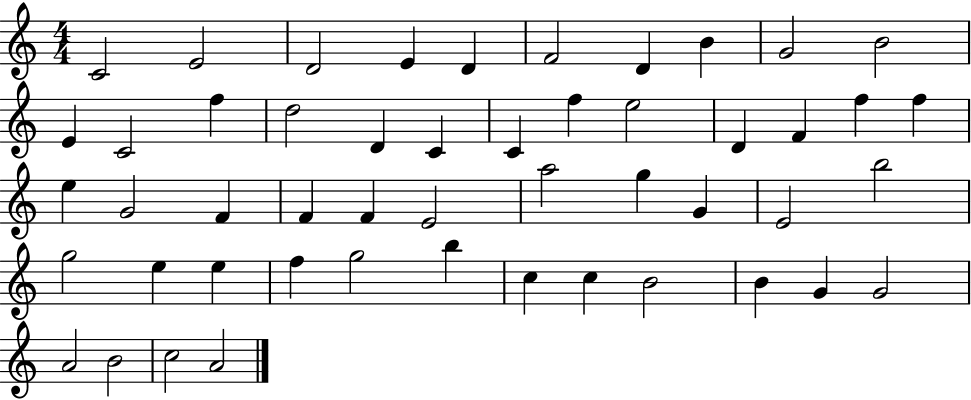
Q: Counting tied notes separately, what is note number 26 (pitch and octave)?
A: F4